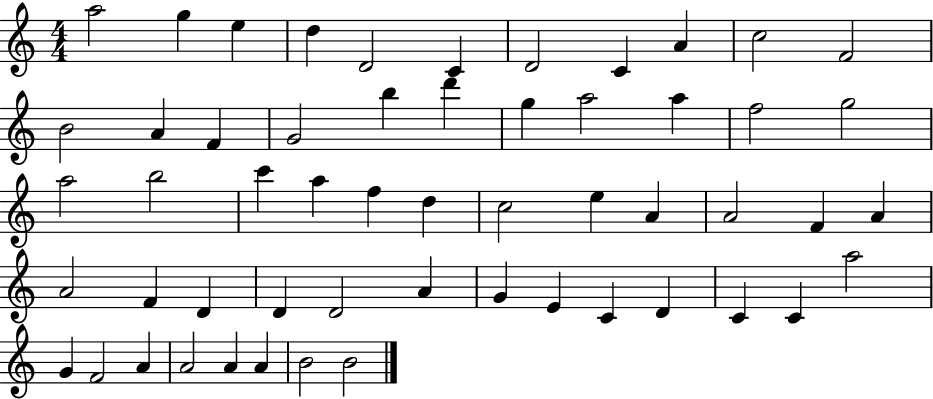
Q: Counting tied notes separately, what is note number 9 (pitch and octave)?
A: A4